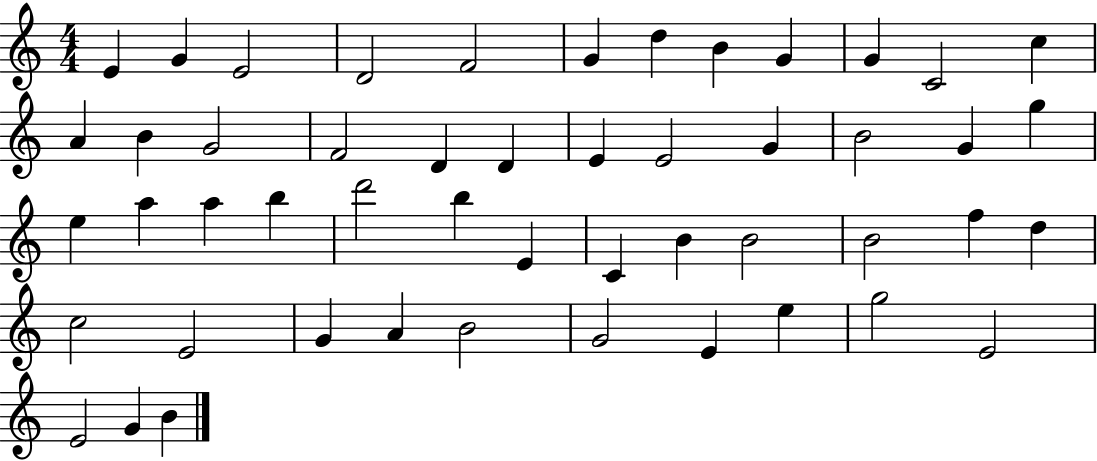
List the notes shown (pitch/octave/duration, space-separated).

E4/q G4/q E4/h D4/h F4/h G4/q D5/q B4/q G4/q G4/q C4/h C5/q A4/q B4/q G4/h F4/h D4/q D4/q E4/q E4/h G4/q B4/h G4/q G5/q E5/q A5/q A5/q B5/q D6/h B5/q E4/q C4/q B4/q B4/h B4/h F5/q D5/q C5/h E4/h G4/q A4/q B4/h G4/h E4/q E5/q G5/h E4/h E4/h G4/q B4/q